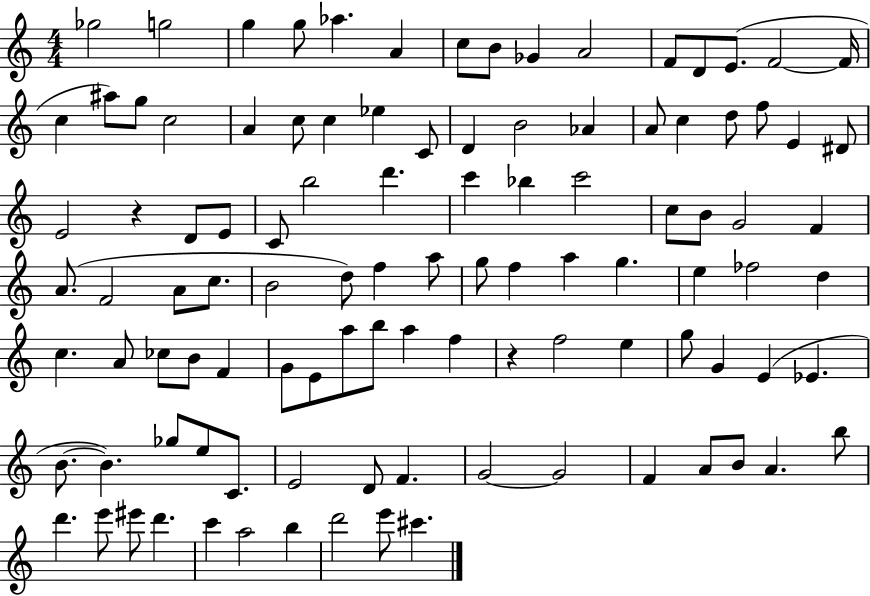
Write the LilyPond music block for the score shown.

{
  \clef treble
  \numericTimeSignature
  \time 4/4
  \key c \major
  ges''2 g''2 | g''4 g''8 aes''4. a'4 | c''8 b'8 ges'4 a'2 | f'8 d'8 e'8.( f'2~ f'16 | \break c''4 ais''8) g''8 c''2 | a'4 c''8 c''4 ees''4 c'8 | d'4 b'2 aes'4 | a'8 c''4 d''8 f''8 e'4 dis'8 | \break e'2 r4 d'8 e'8 | c'8 b''2 d'''4. | c'''4 bes''4 c'''2 | c''8 b'8 g'2 f'4 | \break a'8.( f'2 a'8 c''8. | b'2 d''8) f''4 a''8 | g''8 f''4 a''4 g''4. | e''4 fes''2 d''4 | \break c''4. a'8 ces''8 b'8 f'4 | g'8 e'8 a''8 b''8 a''4 f''4 | r4 f''2 e''4 | g''8 g'4 e'4( ees'4. | \break b'8.~ b'4.) ges''8 e''8 c'8. | e'2 d'8 f'4. | g'2~ g'2 | f'4 a'8 b'8 a'4. b''8 | \break d'''4. e'''8 eis'''8 d'''4. | c'''4 a''2 b''4 | d'''2 e'''8 cis'''4. | \bar "|."
}